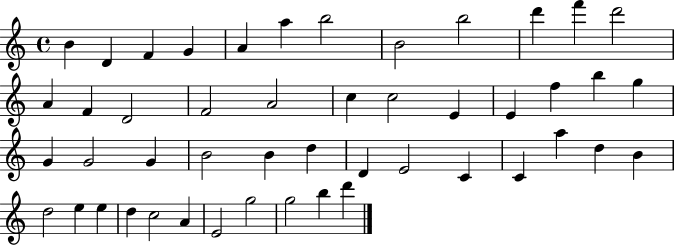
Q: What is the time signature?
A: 4/4